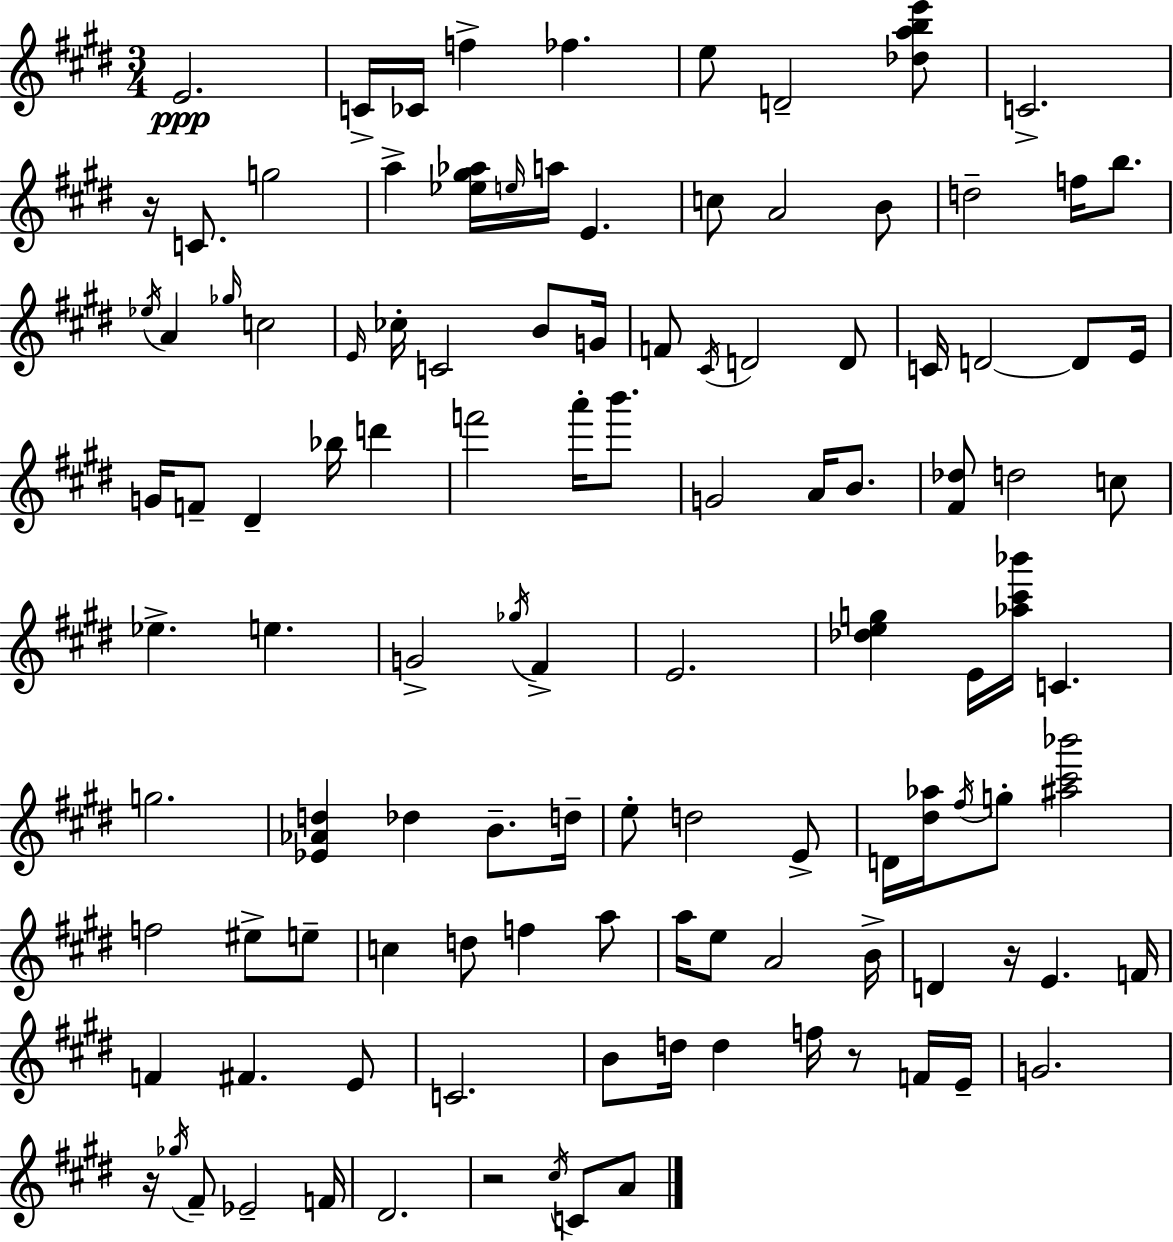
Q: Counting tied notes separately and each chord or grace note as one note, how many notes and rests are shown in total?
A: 114